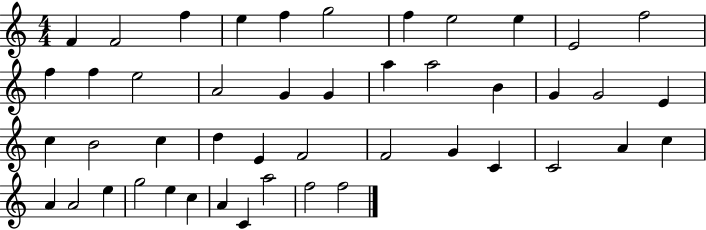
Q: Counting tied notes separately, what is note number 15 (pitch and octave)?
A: A4